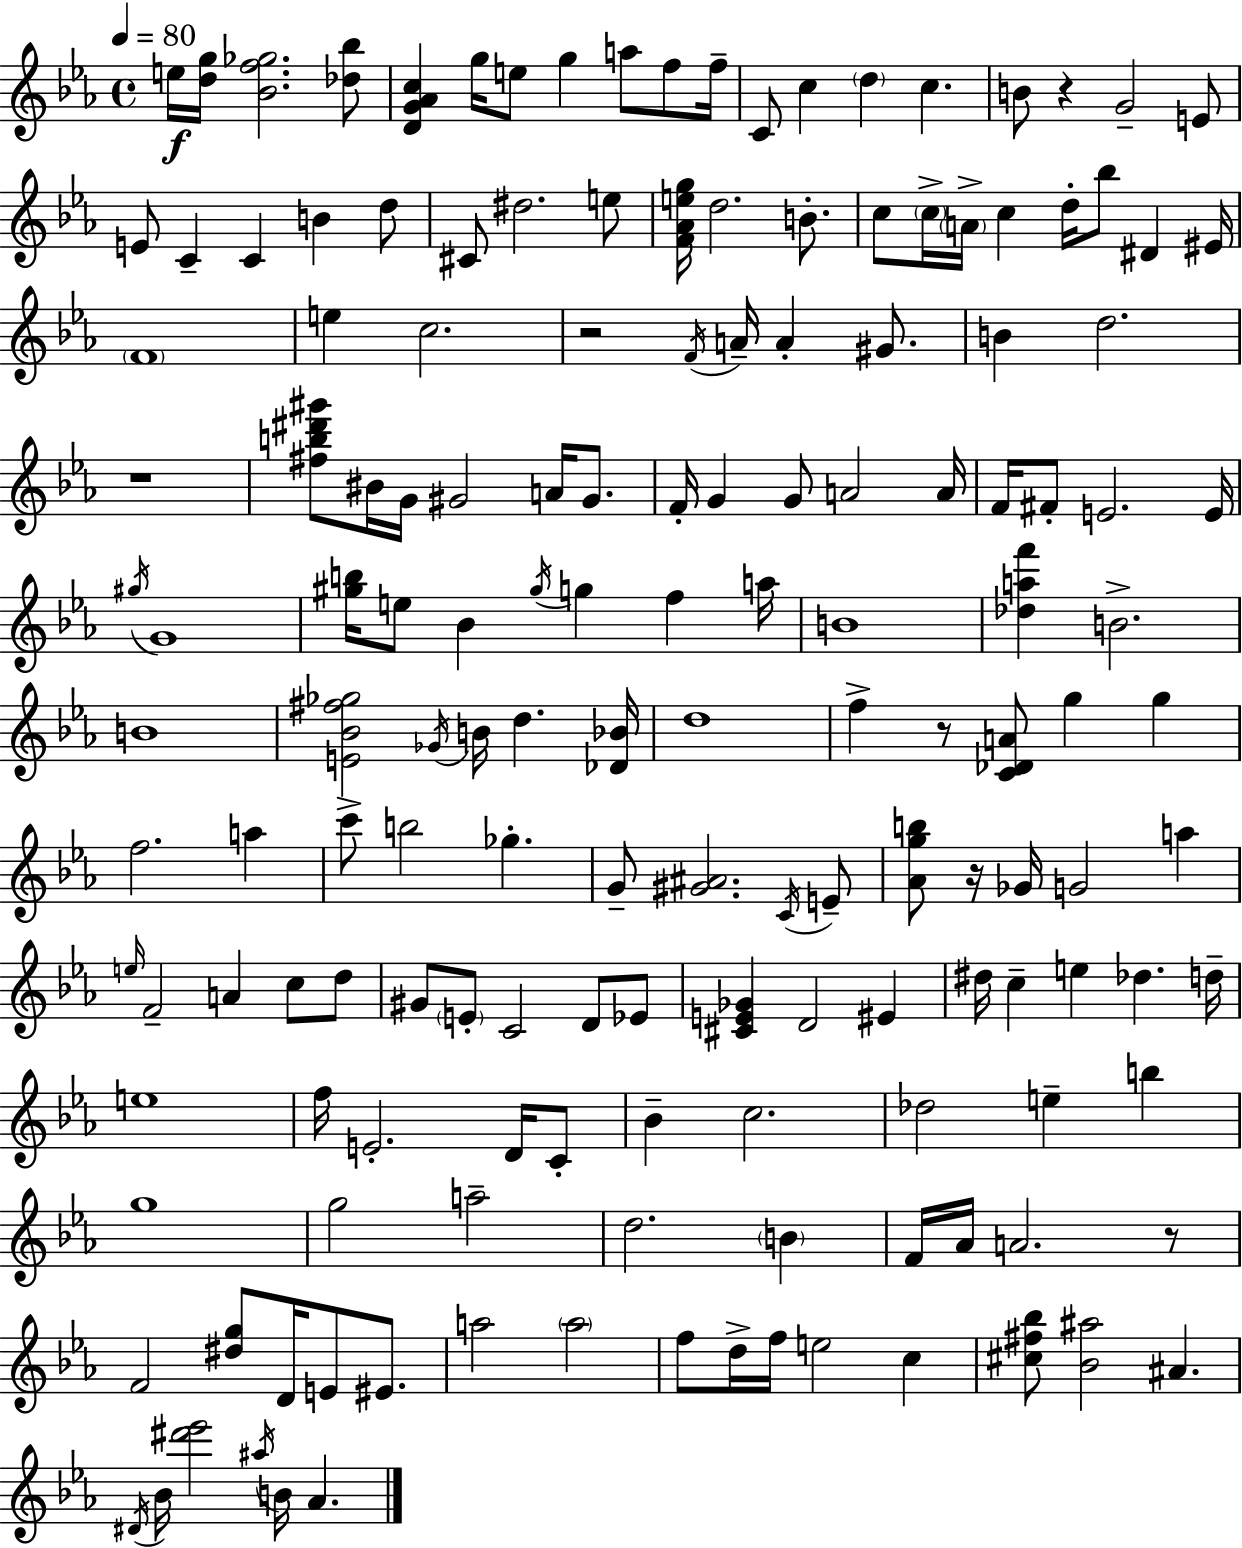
X:1
T:
M:C
L:1/8
Q:1/4=80
K:Eb
!f!=e/2 [dg]/2 [Bf_g]6 [_db] | [DGAc]2 g/2 =e g2 =a f !tenuto!f/2 | C c2 d2 c3 | =B z2 !tenuto!G4 =E |
=E !tenuto!C2 C2 =B2 d | ^C ^d6 =e | [FA=eg]/2 d6 .=B3/2 | c !accent!c/2 !accent!=A/2 c2 .d/2 b ^D2 ^E/2 |
F8 | =e2 c6 | z4 {/F/2} !tenuto!=A/2 .=A2 ^G3/2 | =B2 d6 |
z8 | [^f=b^d'^g'] ^B/2 =G/2 ^G4 =A/2 ^G3/2 | .F/2 G2 G =A4 =A/2 | F/2 .^F =E6 =E/2 |
{/^g/2} =G8 | [^g=b]/2 =e _B2 {/^g/2} =g2 f2 =a/2 | =B8 | [_d=af']2 !accent!=B6 |
=B8 | [=EB^f_g]4 {/_G/2} =B/2 d3 [_D_B]/2 | d8 | !accent!f2 z [C_D=A] g2 g2 |
f6 =a2 | !accent!c' =b4 ._g3 | !tenuto!G [^G^A]6 {/C/2} !tenuto!=E | [Ag=b] z/2 _G/2 =G4 =a2 |
{=e/2} !tenuto!F4 =A2 c d | ^G .=E C4 D _E | [^C=E_G]2 D4 ^E2 | ^d/2 !tenuto!c2 =e2 _d3 !tenuto!=d/2 |
=e8 | f/2 .=E6 D/2 .C | !tenuto!B2 c6 | _d4 !tenuto!=e2 =b2 |
g8 | g4 !tenuto!=a4 | d6 =B2 | F/2 A/2 =A6 z |
F4 [^dg] =D/2 =E ^E3/2 | =a4 =a4 | f !accent!d/2 f/2 =e4 c2 | [^c^fb] [B^a]4 ^A3 |
{/^D/2} B/2 [^d'e']4 {/^a/2} =B/2 _A3 |]